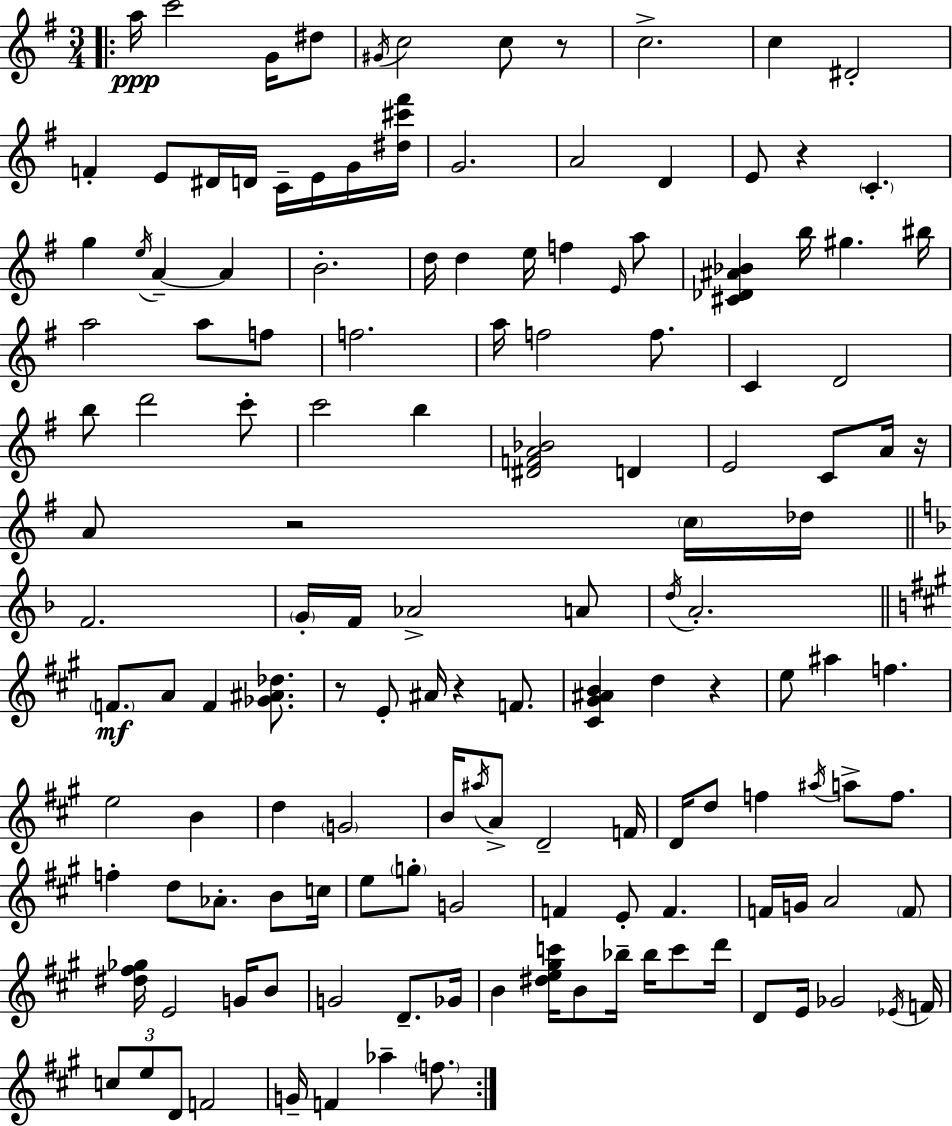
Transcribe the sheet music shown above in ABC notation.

X:1
T:
M:3/4
L:1/8
K:G
|: !ppp!a/2 c'4 G/2 ^d | {/^G/2} c4 c z | !accent!c6 | c2 .^D4 |
.=F2 E ^D/2 =D/2 !tenuto!C/2 E/2 G/2 [^d^c'^f']/2 | G6 | A4 D2 | E z2 .C3 |
g2 {/e/2} !tenuto!A2- A2 | .B6 | d/2 d2 e/2 =f2 {E/2} a | [^C_D^A_B]2 =b/2 ^g3 ^b/2 |
a4 a =f | =f6 | a/2 =f4 =f3/2 | C2 D4 |
b d'4 .c' | c'4 b2 | [^D=FA_B]4 =D2 | E4 C A/2 z/2 |
A z4 c/2 _d/2 ||
K:Dm
F6 | .G/2 F/2 !accent!_A4 =A | {/d/2} .A6 ||
K:A
!mf!=F3/2 A =F2 [_G^A_d]3/2 | z .E ^A/2 z2 =F3/2 | [CG^AB]2 d2 z2 | e ^a2 =f3 |
e4 B2 | d2 =G4 | B/2 {/^a/2} !accent!=A !tenuto!D4 =F/2 | D/2 d =f2 {/^a/2} !accent!=a =f3/2 |
.=f2 d ._A3/2 B =c/2 | e .=g =G4 | =F2 .E =F3 | =F/2 =G/2 A4 =F |
[^df_g]/2 E4 =G/2 B | =G4 !tenuto!D3/2 _G/2 | B2 [^deg=c']/2 B !tenuto!_b/2 _b/2 =c' =d'/2 | D E/2 _G4 {/_E/2} =F/2 |
(3=c e D =F4 | !tenuto!=G/2 =F2 !tenuto!_a2 =f3/2 :|